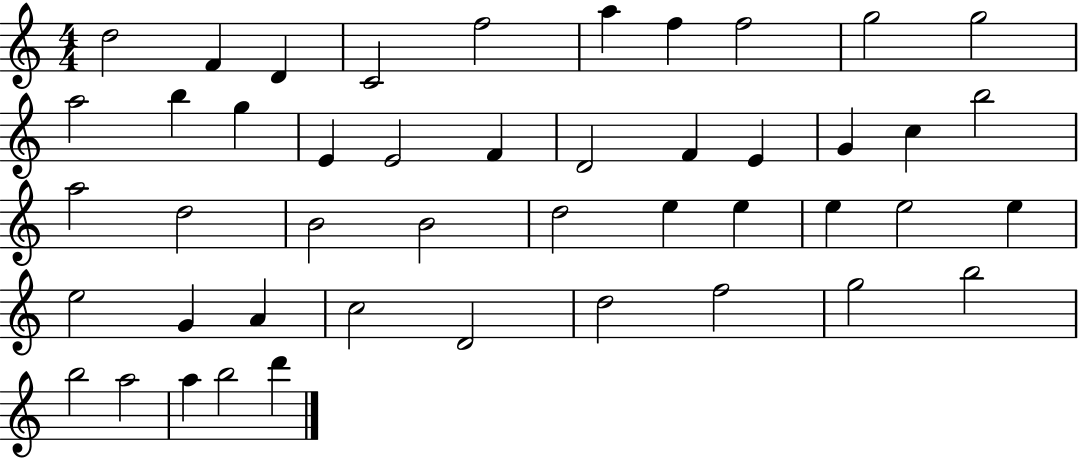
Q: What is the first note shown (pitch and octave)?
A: D5